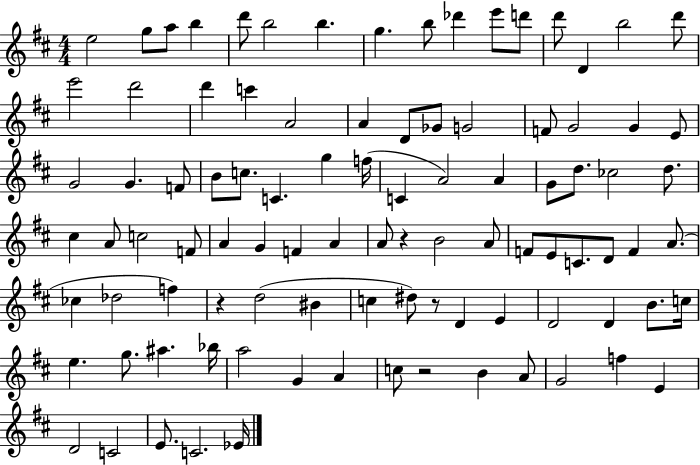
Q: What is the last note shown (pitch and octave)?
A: Eb4